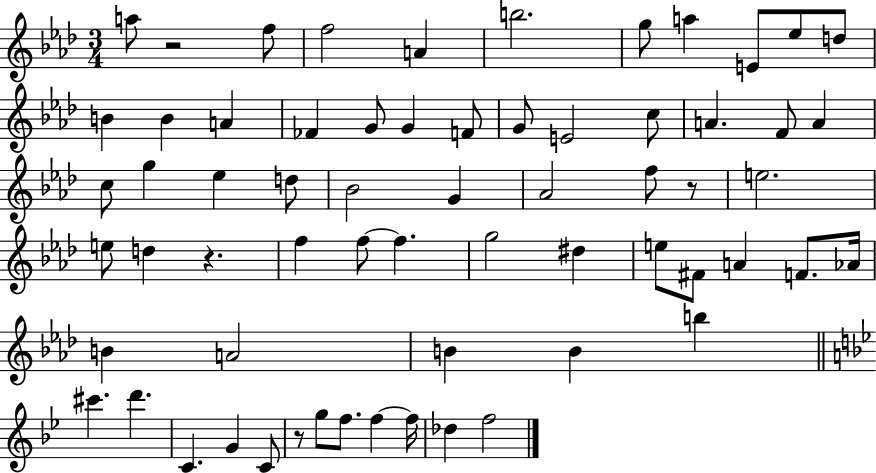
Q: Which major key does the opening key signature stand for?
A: Ab major